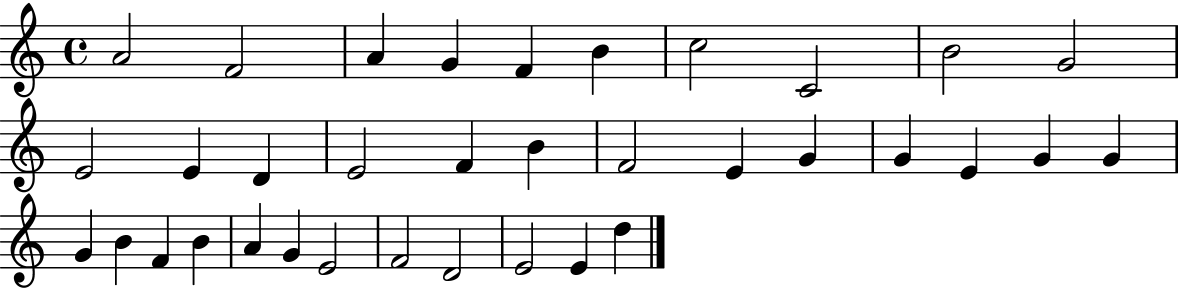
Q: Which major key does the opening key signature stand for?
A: C major